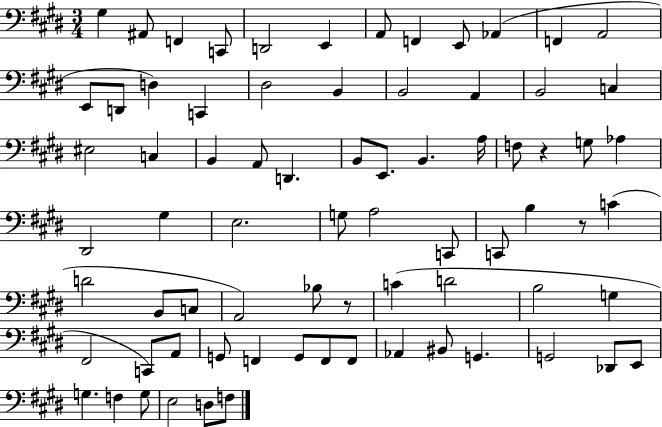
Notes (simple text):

G#3/q A#2/e F2/q C2/e D2/h E2/q A2/e F2/q E2/e Ab2/q F2/q A2/h E2/e D2/e D3/q C2/q D#3/h B2/q B2/h A2/q B2/h C3/q E#3/h C3/q B2/q A2/e D2/q. B2/e E2/e. B2/q. A3/s F3/e R/q G3/e Ab3/q D#2/h G#3/q E3/h. G3/e A3/h C2/e C2/e B3/q R/e C4/q D4/h B2/e C3/e A2/h Bb3/e R/e C4/q D4/h B3/h G3/q F#2/h C2/e A2/e G2/e F2/q G2/e F2/e F2/e Ab2/q B#2/e G2/q. G2/h Db2/e E2/e G3/q. F3/q G3/e E3/h D3/e F3/e